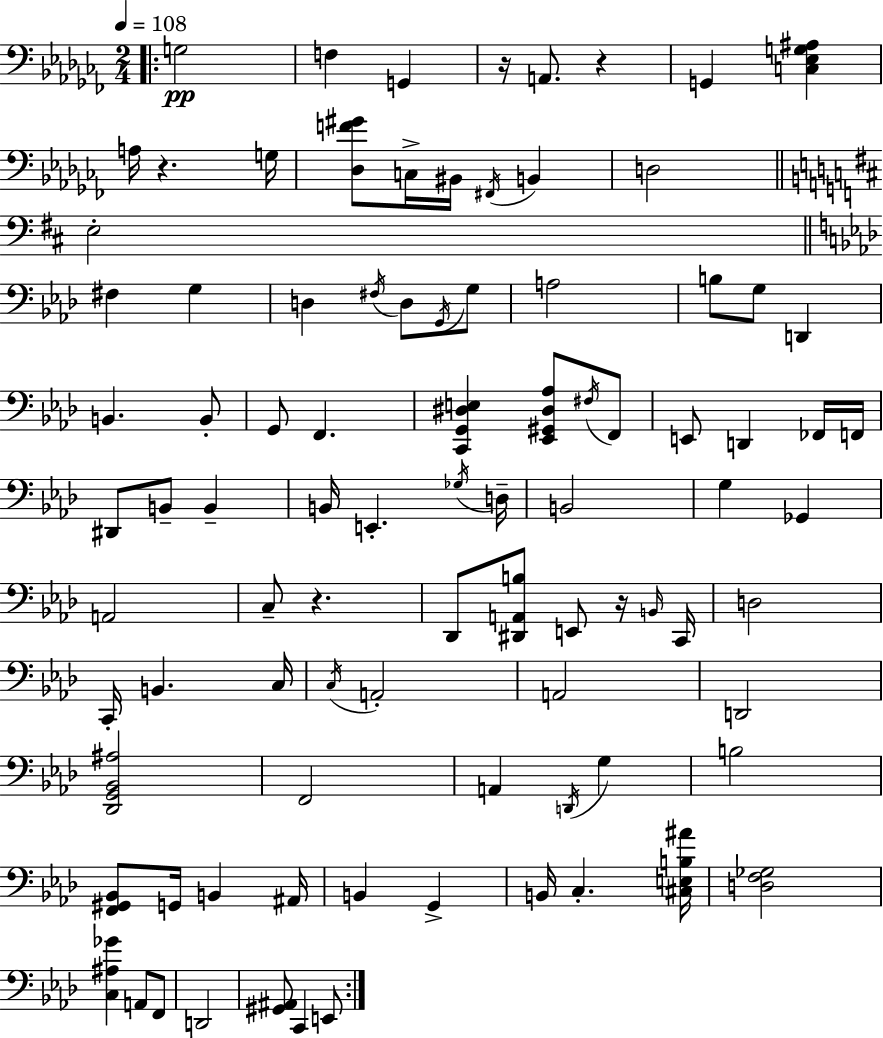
{
  \clef bass
  \numericTimeSignature
  \time 2/4
  \key aes \minor
  \tempo 4 = 108
  \repeat volta 2 { \bar ".|:" g2\pp | f4 g,4 | r16 a,8. r4 | g,4 <c ees g ais>4 | \break a16 r4. g16 | <des f' gis'>8 c16-> bis,16 \acciaccatura { fis,16 } b,4 | d2 | \bar "||" \break \key d \major e2-. | \bar "||" \break \key aes \major fis4 g4 | d4 \acciaccatura { fis16 } d8 \acciaccatura { g,16 } g8 | a2 | b8 g8 d,4 | \break b,4. b,8-. | g,8 f,4. | <c, g, dis e>4 <ees, gis, dis aes>8 \acciaccatura { fis16 } f,8 | e,8 d,4 fes,16 f,16 | \break dis,8 b,8-- b,4-- | b,16 e,4.-. \acciaccatura { ges16 } d16-- | b,2 | g4 ges,4 | \break a,2 | c8-- r4. | des,8 <dis, a, b>8 e,8 r16 \grace { b,16 } c,16 | d2 | \break c,16-. b,4. c16 | \acciaccatura { c16 } a,2-. | a,2 | d,2 | \break <des, g, bes, ais>2 | f,2 | a,4 \acciaccatura { d,16 } g4 | b2 | \break <f, gis, bes,>8 g,16 b,4 ais,16 | b,4 g,4-> | b,16 c4.-. <cis e b ais'>16 | <d f ges>2 | \break <c ais ges'>4 a,8 f,8 | d,2 | <gis, ais,>8 c,4 e,8 | }
}